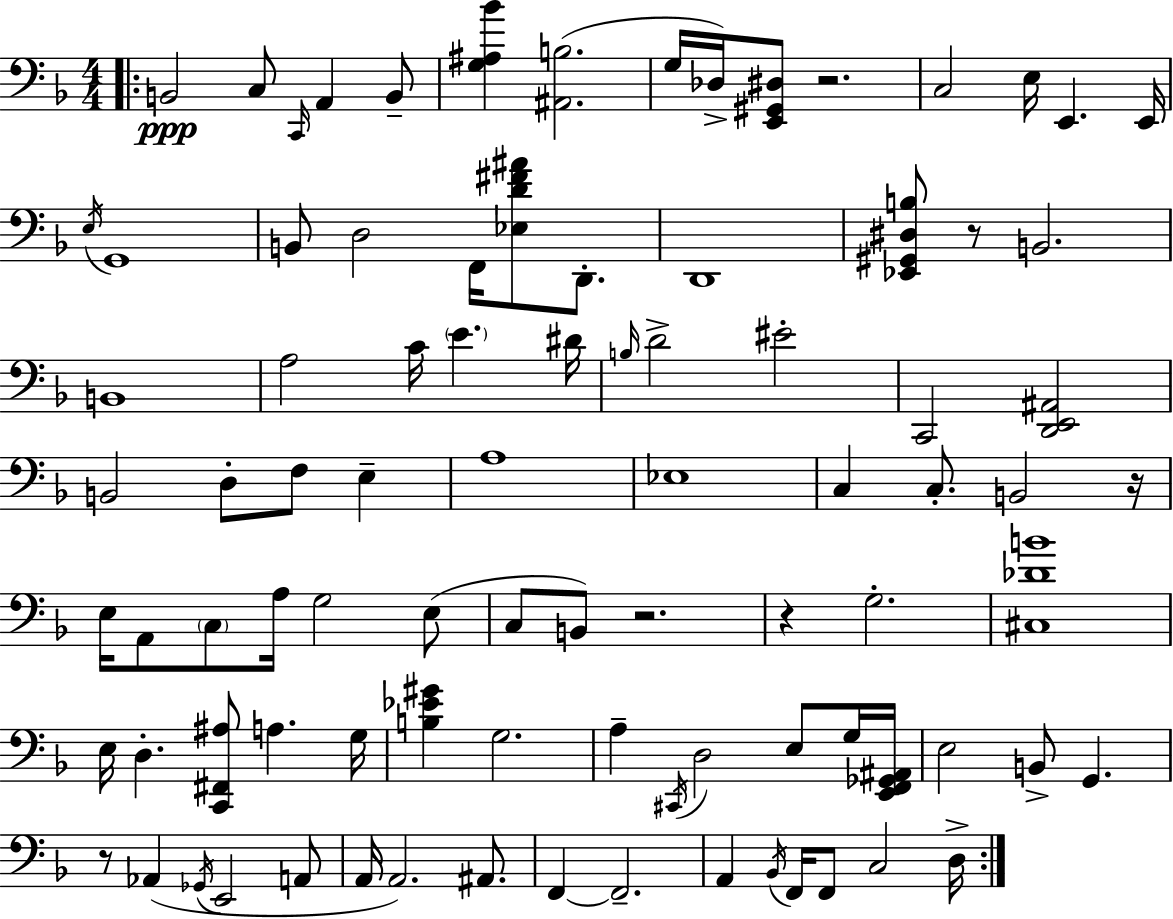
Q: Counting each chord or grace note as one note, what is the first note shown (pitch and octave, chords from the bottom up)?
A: B2